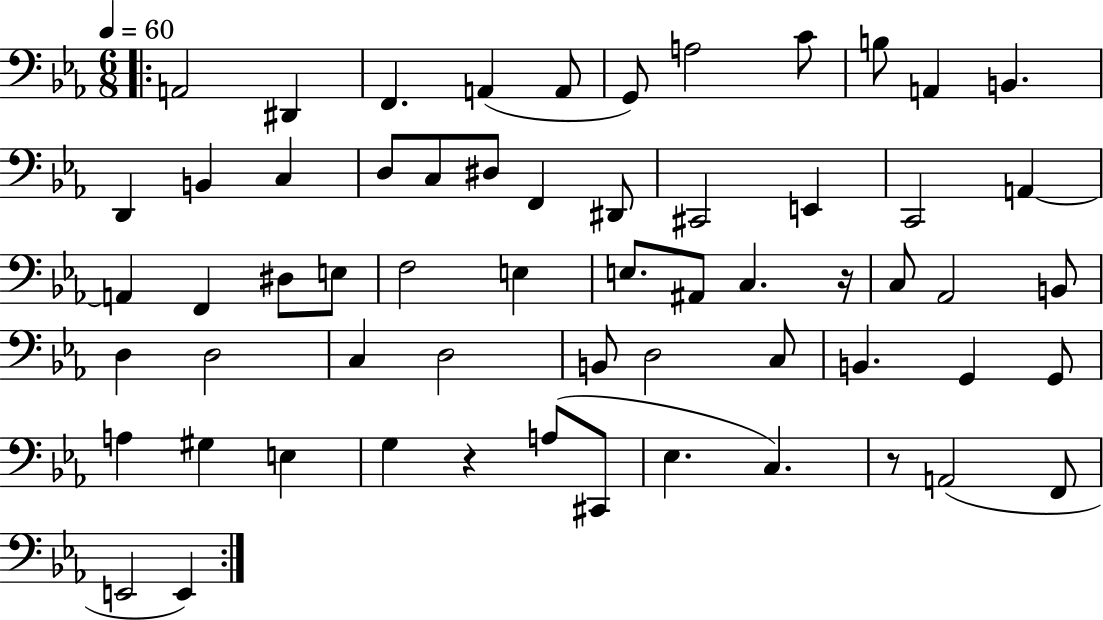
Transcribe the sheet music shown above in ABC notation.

X:1
T:
M:6/8
L:1/8
Q:1/4=60
K:Eb clef=bass
|: =A,,4 ^D,,2 | F,,3 (=A,,2 =A,, | G,,) =A,4 C | =B, =A,,2 =B,,3 |
D,,2 =B,,2 C,2 | D, C, ^D, F,,2 ^D,, | ^C,,4 =E,,2 | C,,4 =A,,2- |
=A,,2 F,,2 ^D, =E, | F,4 =E,2 | =E,3/2 ^A,, C,3 z/2 | C, A,,4 =B,, |
D,2 D,4 | C,2 D,4 | =B,, D,4 C, | =B,,3 G,,2 G,, |
=A,2 ^G,2 =E,2 | G,2 z2 (=A, ^C,, | E,3 C,3) | z (=A,,4 F,, |
=E,,4 =E,,2) :|